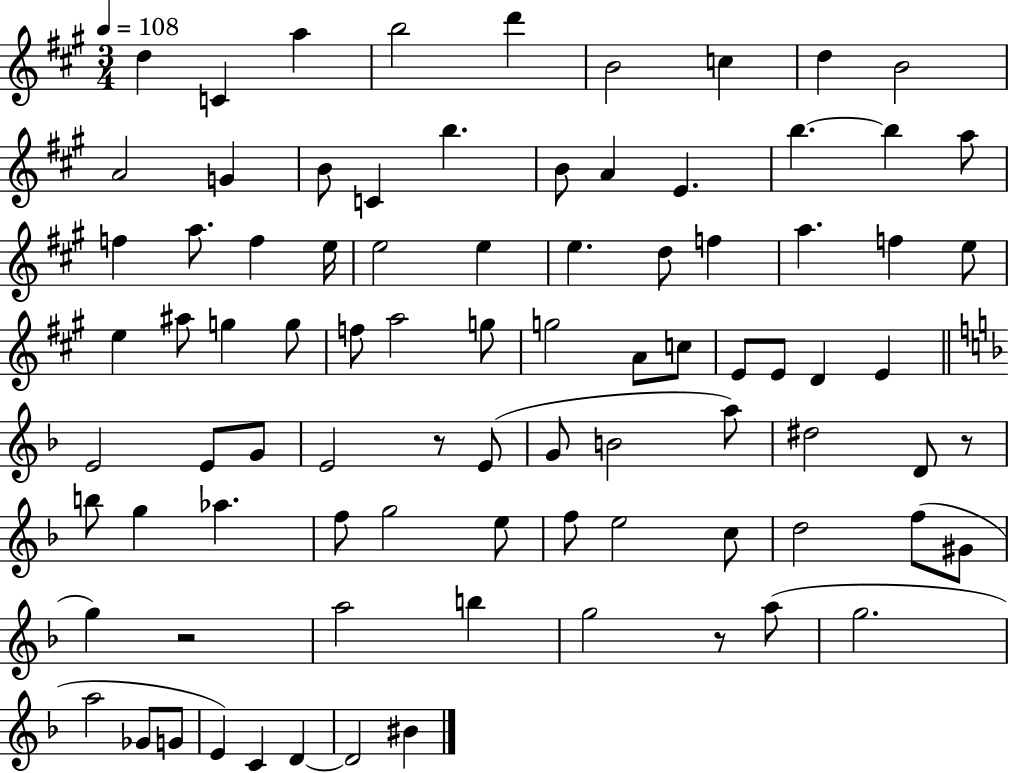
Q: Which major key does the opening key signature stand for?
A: A major